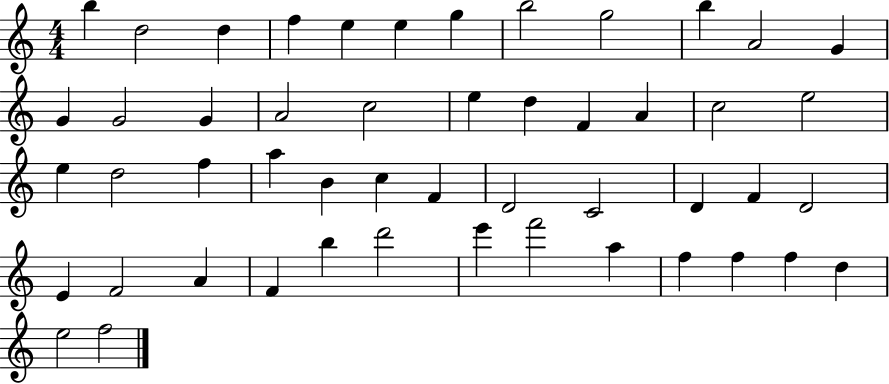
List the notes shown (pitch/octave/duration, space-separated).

B5/q D5/h D5/q F5/q E5/q E5/q G5/q B5/h G5/h B5/q A4/h G4/q G4/q G4/h G4/q A4/h C5/h E5/q D5/q F4/q A4/q C5/h E5/h E5/q D5/h F5/q A5/q B4/q C5/q F4/q D4/h C4/h D4/q F4/q D4/h E4/q F4/h A4/q F4/q B5/q D6/h E6/q F6/h A5/q F5/q F5/q F5/q D5/q E5/h F5/h